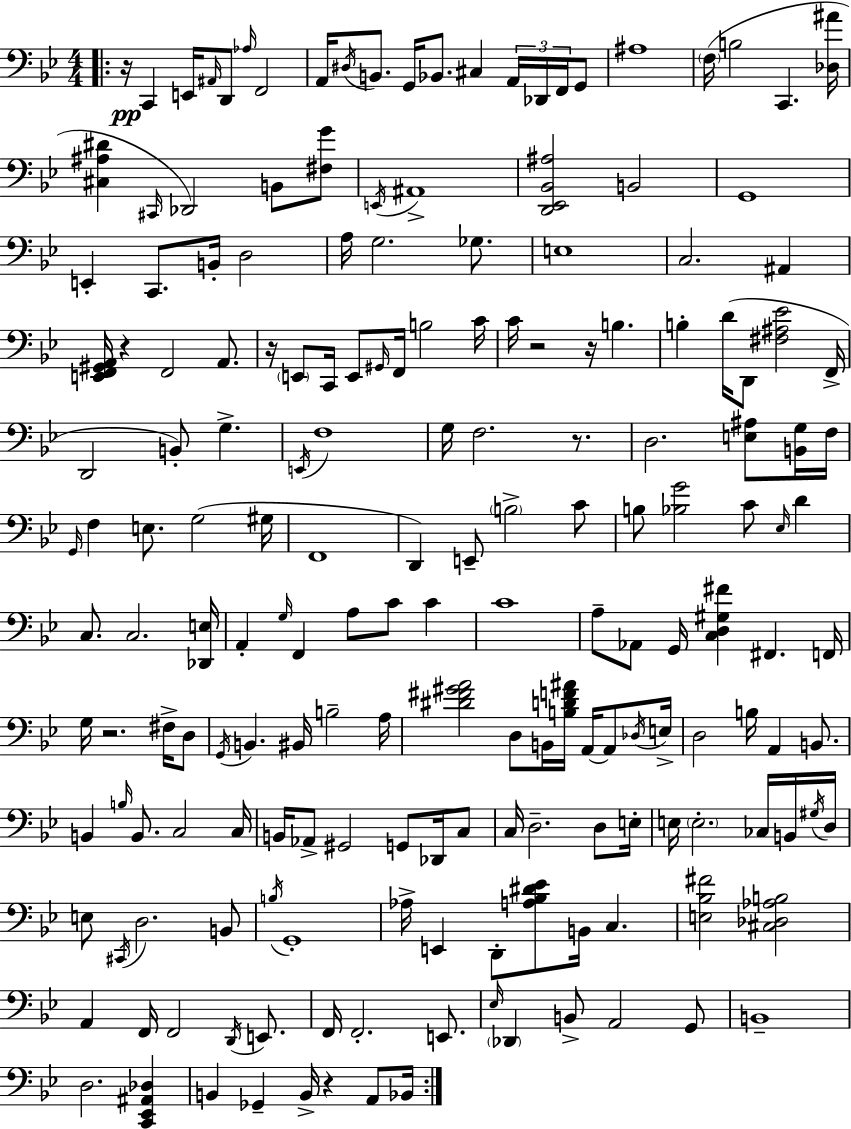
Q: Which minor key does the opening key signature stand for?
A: G minor